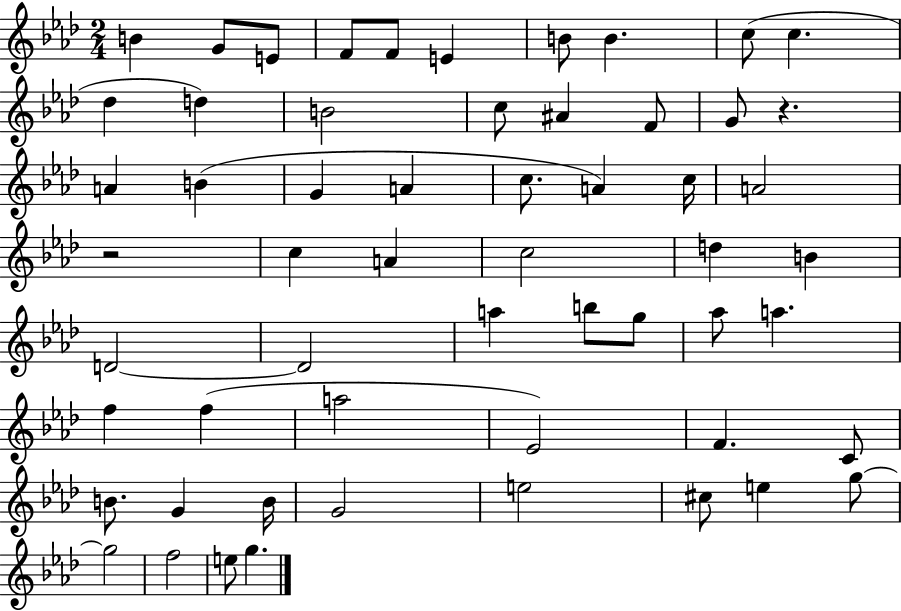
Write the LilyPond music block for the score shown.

{
  \clef treble
  \numericTimeSignature
  \time 2/4
  \key aes \major
  b'4 g'8 e'8 | f'8 f'8 e'4 | b'8 b'4. | c''8( c''4. | \break des''4 d''4) | b'2 | c''8 ais'4 f'8 | g'8 r4. | \break a'4 b'4( | g'4 a'4 | c''8. a'4) c''16 | a'2 | \break r2 | c''4 a'4 | c''2 | d''4 b'4 | \break d'2~ | d'2 | a''4 b''8 g''8 | aes''8 a''4. | \break f''4 f''4( | a''2 | ees'2) | f'4. c'8 | \break b'8. g'4 b'16 | g'2 | e''2 | cis''8 e''4 g''8~ | \break g''2 | f''2 | e''8 g''4. | \bar "|."
}